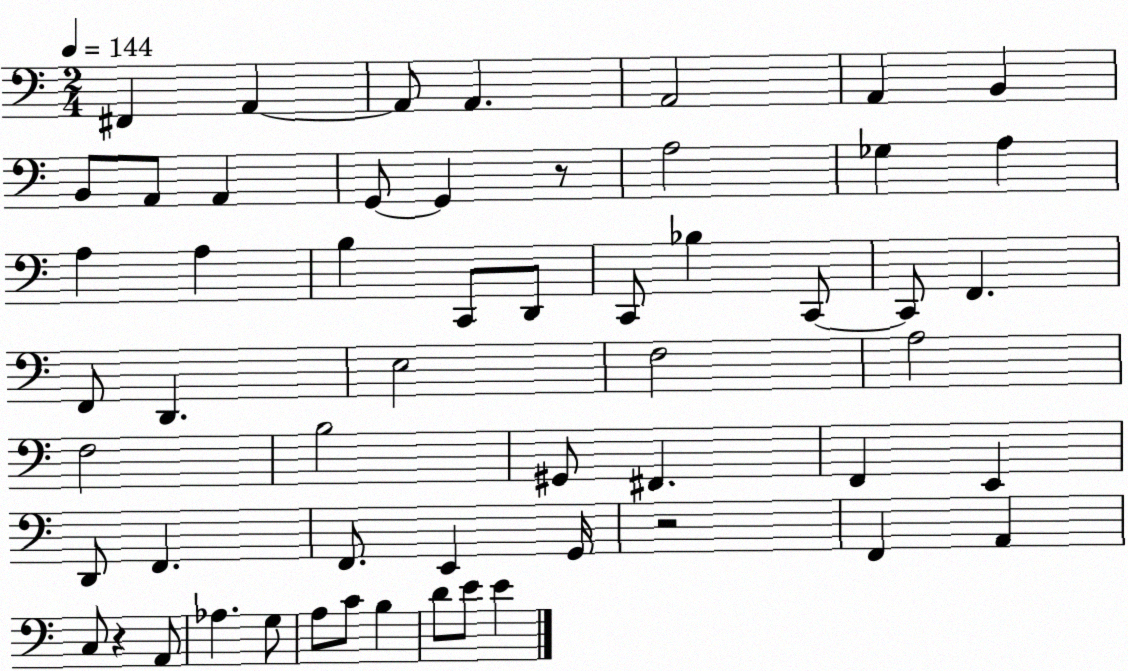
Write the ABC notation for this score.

X:1
T:
M:2/4
L:1/8
Q:1/4=144
K:C clef=bass
^F,,2 A,,2- | A,, A,,3 | A,,4 | A,,2 B,,2 |
B,, A,, A,,2 | G,,- G,,2 z | A,4 | _G,2 A,2 |
A,2 A,2 | B,2 C,, D,, | C,, _B,2 C,,- | C,, F,,3 |
F,, D,,3 | E,4 | F,4 | A,4 |
F,4 | B,4 | ^G,, ^F,,3 | F,,2 E,,2 |
D,, F,,3 | F,,3/2 E,,2 G,,/2 | z4 | F,,2 A,,2 |
C, z2 A,, | _A,3 G, | A, C B,2 | D E E2 |]